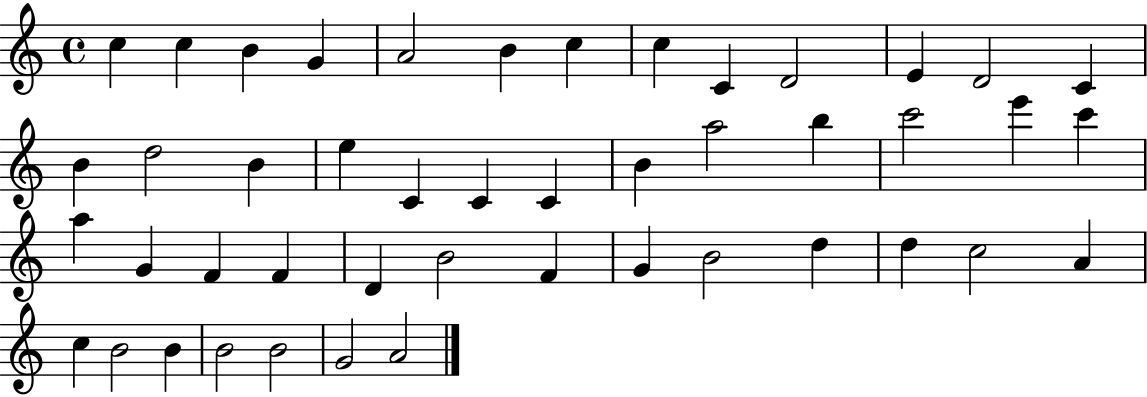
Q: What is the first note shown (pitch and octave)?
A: C5